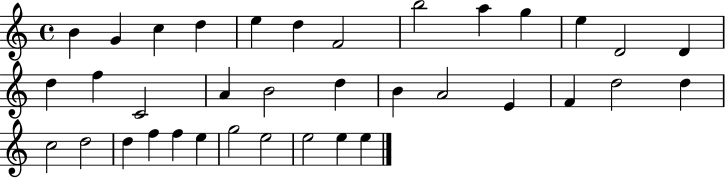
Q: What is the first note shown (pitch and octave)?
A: B4